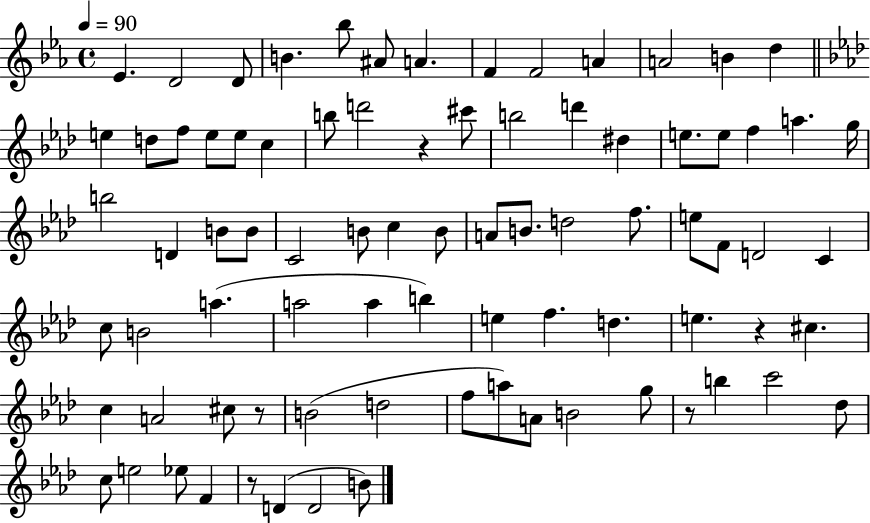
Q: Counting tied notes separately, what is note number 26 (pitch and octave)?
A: E5